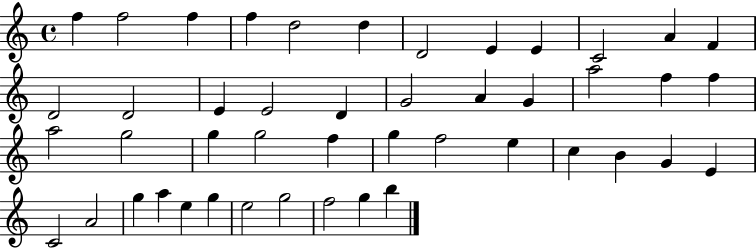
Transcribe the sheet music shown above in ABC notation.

X:1
T:
M:C
L:1/8
K:C
f2 f4 f2 | f2 d4 d2 | D4 E2 E2 | C4 A2 F2 |
D4 D4 | E2 E4 D2 | G4 A2 G2 | a4 f2 f2 |
a4 g4 | g2 g4 f2 | g2 f4 e2 | c2 B2 G2 E2 |
C4 A4 | g2 a2 e2 g2 | e4 g4 | f4 g2 b2 |]